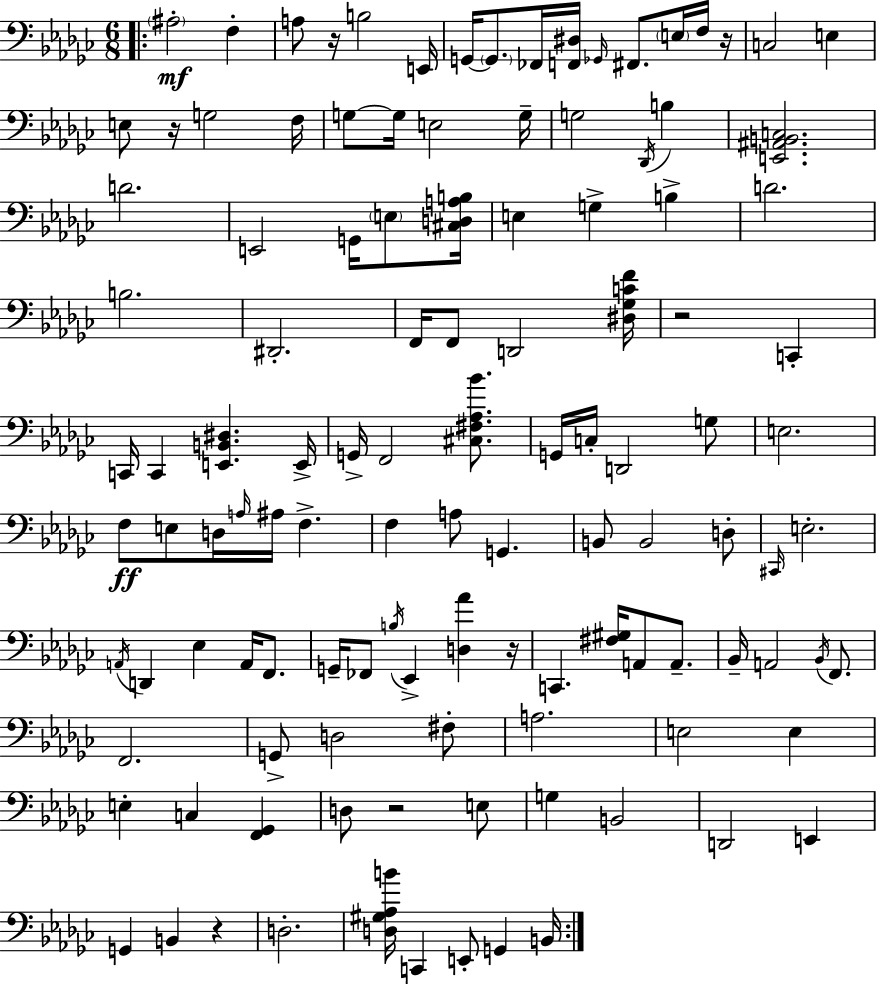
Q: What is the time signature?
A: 6/8